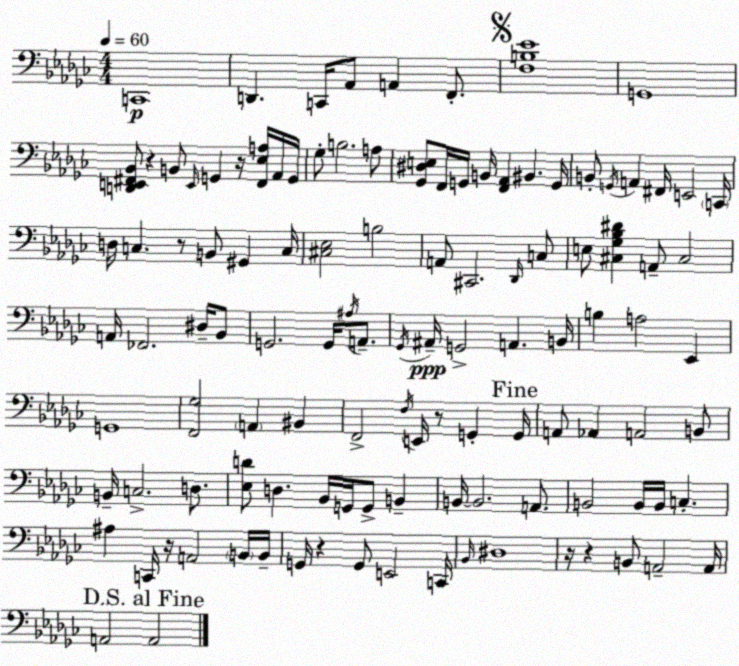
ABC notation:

X:1
T:
M:4/4
L:1/8
Q:1/4=60
K:Ebm clef=bass
!p!=C,,8 | =D,,3 =C,,/2 A,, =A,,2 .F,,3/2 !segno!| [F,=B,E]8 | =G,,8 |
[=D,,=E,,^F,,B,,] z2 =B,, {=E,,/2} =G,,2 z/2 [^F,,_E,=A,]/2 _A,,/2 =G,,/2 | .G, =B,6 =A, | [G,,^D,=E,] F,,/2 =G,,/2 =B,,/2 [F,,A,,]2 ^B,,3 =G,,/2 | .=B,, {/=G,,/2} =A,,2 ^F,,/2 =E,,4 =C,,/2 |
=D,/2 =C,3 z =B,, ^G,,2 =C,/2 | [^C,E,]4 =B,4 | =A,, ^C,,6 {D,,/2} =C, | =E, [^C,G,B,^D]2 !tenuto!=A,, ^C,4 |
=A,,/2 _F,,6 !tenuto!^D,/2 B,, | =G,,6 =G,,/2 {/^A,/2} !tenuto!=A,,3/2 | {/G,,/2} !ppp!!tenuto!^A,,/2 !accent!=G,,4 =A,,3 =B,,/2 | =B,2 =A,4 E,,2 |
=G,,8 | [F,,G,]4 =A,,2 ^B,,2 | !accent!F,,4 {/F,/2} =E,,/2 z .=G,,2 =G,,/2 "^Fine"| =A,, _A,,2 =A,,4 =B,, |
!tenuto!=B,,/2 !accent!=C,6 =D,3/2 | [E,=D] =D,3 B,,/2 =G,,/2 !accent!=G,, !tenuto!=B,,2 | =B,,/2- =B,,6 =A,,3/2 | =B,,4 =B,,/2 =B,,/2 .=C,3 |
^A,2 =C,,/2 z/2 =A,,4 =B,,/2 !tenuto!=B,,/2 | =G,,/2 z2 =G,, =E,,4 =C,,/2 | {B,,/2} ^D,8 | z/2 z2 =B,, !tenuto!=A,,4 =A,,/2 |
=A,,4 =A,,4 "^D.S. al Fine"|]